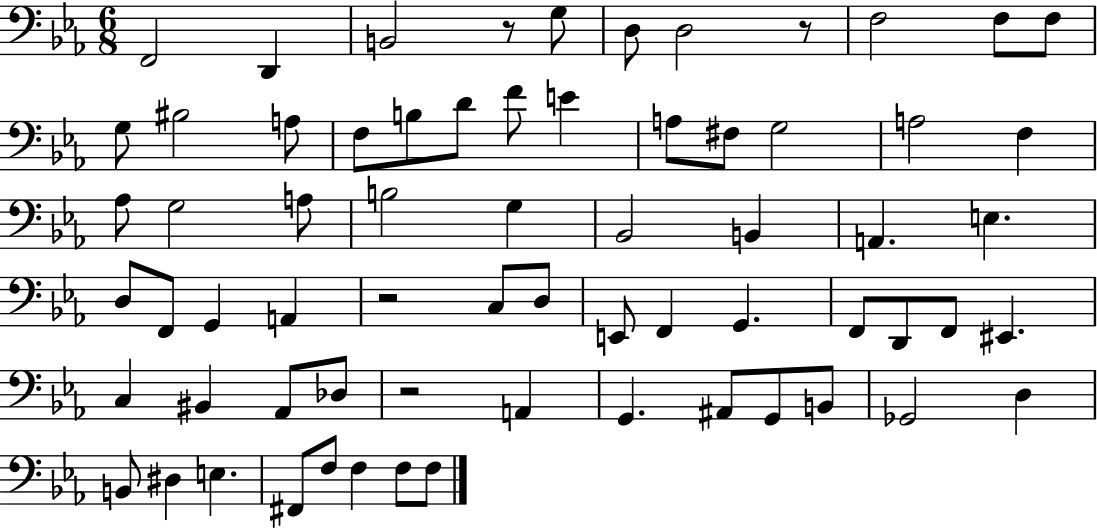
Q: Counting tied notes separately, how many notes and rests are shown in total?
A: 67